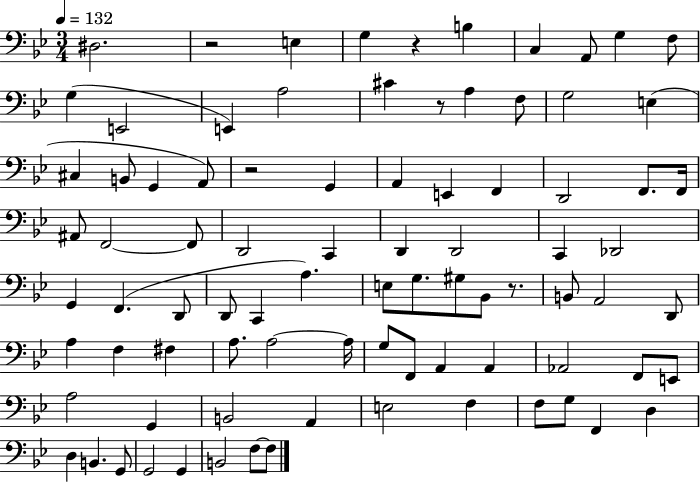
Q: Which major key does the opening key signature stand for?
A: Bb major